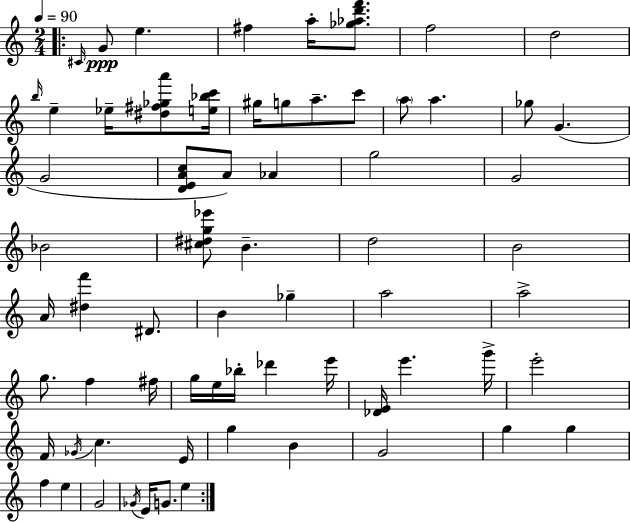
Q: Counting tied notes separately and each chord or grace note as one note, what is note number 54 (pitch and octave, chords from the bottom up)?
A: C5